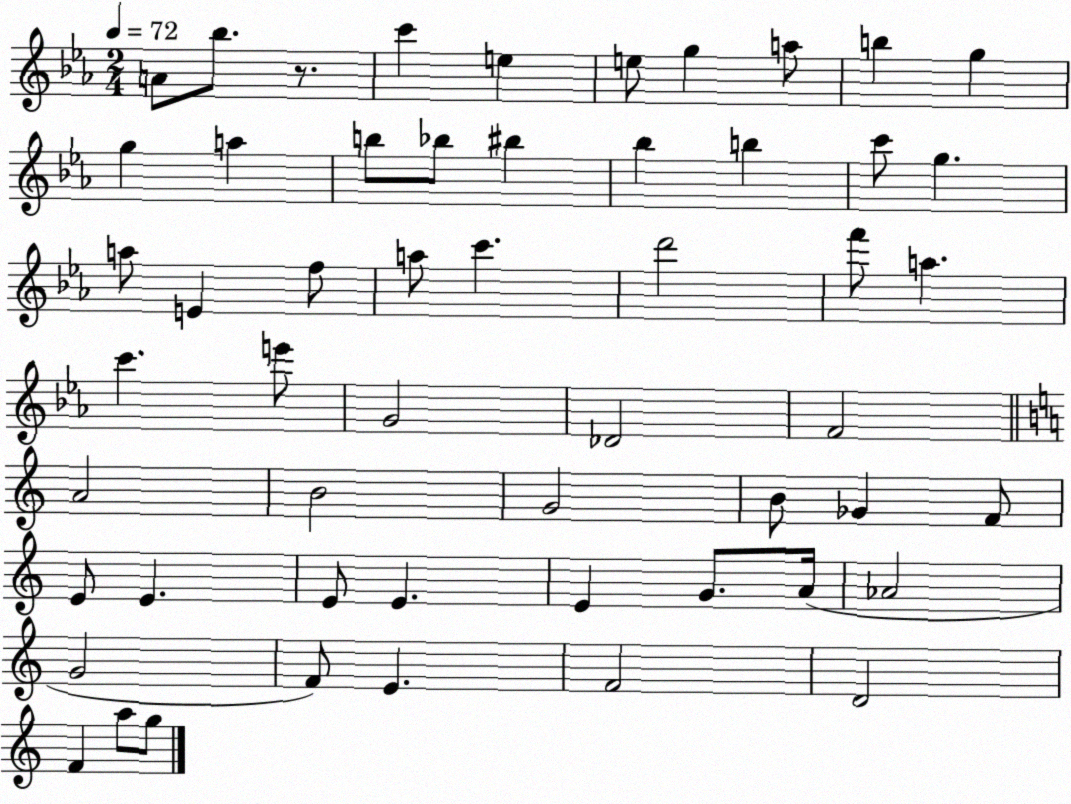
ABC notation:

X:1
T:
M:2/4
L:1/8
Q:1/4=72
K:Eb
=A b3/2 z3/2 | c'2 =e2 | =e g2 =a | =b2 g2 |
g2 =a2 | =b _b ^b2 | b2 =b2 | c' g3 |
=a =E2 f | =a c'3 | d'4 | f' =a3 |
c'3 =e' | G4 | _D4 | F4 ||
K:Am
A4 | B4 | G4 | B _G2 F |
E E3 | E E3 | E2 G3/2 (A/2 | _A4 |
G4 | F) E3 | F4 | D4 |
F2 a g |]